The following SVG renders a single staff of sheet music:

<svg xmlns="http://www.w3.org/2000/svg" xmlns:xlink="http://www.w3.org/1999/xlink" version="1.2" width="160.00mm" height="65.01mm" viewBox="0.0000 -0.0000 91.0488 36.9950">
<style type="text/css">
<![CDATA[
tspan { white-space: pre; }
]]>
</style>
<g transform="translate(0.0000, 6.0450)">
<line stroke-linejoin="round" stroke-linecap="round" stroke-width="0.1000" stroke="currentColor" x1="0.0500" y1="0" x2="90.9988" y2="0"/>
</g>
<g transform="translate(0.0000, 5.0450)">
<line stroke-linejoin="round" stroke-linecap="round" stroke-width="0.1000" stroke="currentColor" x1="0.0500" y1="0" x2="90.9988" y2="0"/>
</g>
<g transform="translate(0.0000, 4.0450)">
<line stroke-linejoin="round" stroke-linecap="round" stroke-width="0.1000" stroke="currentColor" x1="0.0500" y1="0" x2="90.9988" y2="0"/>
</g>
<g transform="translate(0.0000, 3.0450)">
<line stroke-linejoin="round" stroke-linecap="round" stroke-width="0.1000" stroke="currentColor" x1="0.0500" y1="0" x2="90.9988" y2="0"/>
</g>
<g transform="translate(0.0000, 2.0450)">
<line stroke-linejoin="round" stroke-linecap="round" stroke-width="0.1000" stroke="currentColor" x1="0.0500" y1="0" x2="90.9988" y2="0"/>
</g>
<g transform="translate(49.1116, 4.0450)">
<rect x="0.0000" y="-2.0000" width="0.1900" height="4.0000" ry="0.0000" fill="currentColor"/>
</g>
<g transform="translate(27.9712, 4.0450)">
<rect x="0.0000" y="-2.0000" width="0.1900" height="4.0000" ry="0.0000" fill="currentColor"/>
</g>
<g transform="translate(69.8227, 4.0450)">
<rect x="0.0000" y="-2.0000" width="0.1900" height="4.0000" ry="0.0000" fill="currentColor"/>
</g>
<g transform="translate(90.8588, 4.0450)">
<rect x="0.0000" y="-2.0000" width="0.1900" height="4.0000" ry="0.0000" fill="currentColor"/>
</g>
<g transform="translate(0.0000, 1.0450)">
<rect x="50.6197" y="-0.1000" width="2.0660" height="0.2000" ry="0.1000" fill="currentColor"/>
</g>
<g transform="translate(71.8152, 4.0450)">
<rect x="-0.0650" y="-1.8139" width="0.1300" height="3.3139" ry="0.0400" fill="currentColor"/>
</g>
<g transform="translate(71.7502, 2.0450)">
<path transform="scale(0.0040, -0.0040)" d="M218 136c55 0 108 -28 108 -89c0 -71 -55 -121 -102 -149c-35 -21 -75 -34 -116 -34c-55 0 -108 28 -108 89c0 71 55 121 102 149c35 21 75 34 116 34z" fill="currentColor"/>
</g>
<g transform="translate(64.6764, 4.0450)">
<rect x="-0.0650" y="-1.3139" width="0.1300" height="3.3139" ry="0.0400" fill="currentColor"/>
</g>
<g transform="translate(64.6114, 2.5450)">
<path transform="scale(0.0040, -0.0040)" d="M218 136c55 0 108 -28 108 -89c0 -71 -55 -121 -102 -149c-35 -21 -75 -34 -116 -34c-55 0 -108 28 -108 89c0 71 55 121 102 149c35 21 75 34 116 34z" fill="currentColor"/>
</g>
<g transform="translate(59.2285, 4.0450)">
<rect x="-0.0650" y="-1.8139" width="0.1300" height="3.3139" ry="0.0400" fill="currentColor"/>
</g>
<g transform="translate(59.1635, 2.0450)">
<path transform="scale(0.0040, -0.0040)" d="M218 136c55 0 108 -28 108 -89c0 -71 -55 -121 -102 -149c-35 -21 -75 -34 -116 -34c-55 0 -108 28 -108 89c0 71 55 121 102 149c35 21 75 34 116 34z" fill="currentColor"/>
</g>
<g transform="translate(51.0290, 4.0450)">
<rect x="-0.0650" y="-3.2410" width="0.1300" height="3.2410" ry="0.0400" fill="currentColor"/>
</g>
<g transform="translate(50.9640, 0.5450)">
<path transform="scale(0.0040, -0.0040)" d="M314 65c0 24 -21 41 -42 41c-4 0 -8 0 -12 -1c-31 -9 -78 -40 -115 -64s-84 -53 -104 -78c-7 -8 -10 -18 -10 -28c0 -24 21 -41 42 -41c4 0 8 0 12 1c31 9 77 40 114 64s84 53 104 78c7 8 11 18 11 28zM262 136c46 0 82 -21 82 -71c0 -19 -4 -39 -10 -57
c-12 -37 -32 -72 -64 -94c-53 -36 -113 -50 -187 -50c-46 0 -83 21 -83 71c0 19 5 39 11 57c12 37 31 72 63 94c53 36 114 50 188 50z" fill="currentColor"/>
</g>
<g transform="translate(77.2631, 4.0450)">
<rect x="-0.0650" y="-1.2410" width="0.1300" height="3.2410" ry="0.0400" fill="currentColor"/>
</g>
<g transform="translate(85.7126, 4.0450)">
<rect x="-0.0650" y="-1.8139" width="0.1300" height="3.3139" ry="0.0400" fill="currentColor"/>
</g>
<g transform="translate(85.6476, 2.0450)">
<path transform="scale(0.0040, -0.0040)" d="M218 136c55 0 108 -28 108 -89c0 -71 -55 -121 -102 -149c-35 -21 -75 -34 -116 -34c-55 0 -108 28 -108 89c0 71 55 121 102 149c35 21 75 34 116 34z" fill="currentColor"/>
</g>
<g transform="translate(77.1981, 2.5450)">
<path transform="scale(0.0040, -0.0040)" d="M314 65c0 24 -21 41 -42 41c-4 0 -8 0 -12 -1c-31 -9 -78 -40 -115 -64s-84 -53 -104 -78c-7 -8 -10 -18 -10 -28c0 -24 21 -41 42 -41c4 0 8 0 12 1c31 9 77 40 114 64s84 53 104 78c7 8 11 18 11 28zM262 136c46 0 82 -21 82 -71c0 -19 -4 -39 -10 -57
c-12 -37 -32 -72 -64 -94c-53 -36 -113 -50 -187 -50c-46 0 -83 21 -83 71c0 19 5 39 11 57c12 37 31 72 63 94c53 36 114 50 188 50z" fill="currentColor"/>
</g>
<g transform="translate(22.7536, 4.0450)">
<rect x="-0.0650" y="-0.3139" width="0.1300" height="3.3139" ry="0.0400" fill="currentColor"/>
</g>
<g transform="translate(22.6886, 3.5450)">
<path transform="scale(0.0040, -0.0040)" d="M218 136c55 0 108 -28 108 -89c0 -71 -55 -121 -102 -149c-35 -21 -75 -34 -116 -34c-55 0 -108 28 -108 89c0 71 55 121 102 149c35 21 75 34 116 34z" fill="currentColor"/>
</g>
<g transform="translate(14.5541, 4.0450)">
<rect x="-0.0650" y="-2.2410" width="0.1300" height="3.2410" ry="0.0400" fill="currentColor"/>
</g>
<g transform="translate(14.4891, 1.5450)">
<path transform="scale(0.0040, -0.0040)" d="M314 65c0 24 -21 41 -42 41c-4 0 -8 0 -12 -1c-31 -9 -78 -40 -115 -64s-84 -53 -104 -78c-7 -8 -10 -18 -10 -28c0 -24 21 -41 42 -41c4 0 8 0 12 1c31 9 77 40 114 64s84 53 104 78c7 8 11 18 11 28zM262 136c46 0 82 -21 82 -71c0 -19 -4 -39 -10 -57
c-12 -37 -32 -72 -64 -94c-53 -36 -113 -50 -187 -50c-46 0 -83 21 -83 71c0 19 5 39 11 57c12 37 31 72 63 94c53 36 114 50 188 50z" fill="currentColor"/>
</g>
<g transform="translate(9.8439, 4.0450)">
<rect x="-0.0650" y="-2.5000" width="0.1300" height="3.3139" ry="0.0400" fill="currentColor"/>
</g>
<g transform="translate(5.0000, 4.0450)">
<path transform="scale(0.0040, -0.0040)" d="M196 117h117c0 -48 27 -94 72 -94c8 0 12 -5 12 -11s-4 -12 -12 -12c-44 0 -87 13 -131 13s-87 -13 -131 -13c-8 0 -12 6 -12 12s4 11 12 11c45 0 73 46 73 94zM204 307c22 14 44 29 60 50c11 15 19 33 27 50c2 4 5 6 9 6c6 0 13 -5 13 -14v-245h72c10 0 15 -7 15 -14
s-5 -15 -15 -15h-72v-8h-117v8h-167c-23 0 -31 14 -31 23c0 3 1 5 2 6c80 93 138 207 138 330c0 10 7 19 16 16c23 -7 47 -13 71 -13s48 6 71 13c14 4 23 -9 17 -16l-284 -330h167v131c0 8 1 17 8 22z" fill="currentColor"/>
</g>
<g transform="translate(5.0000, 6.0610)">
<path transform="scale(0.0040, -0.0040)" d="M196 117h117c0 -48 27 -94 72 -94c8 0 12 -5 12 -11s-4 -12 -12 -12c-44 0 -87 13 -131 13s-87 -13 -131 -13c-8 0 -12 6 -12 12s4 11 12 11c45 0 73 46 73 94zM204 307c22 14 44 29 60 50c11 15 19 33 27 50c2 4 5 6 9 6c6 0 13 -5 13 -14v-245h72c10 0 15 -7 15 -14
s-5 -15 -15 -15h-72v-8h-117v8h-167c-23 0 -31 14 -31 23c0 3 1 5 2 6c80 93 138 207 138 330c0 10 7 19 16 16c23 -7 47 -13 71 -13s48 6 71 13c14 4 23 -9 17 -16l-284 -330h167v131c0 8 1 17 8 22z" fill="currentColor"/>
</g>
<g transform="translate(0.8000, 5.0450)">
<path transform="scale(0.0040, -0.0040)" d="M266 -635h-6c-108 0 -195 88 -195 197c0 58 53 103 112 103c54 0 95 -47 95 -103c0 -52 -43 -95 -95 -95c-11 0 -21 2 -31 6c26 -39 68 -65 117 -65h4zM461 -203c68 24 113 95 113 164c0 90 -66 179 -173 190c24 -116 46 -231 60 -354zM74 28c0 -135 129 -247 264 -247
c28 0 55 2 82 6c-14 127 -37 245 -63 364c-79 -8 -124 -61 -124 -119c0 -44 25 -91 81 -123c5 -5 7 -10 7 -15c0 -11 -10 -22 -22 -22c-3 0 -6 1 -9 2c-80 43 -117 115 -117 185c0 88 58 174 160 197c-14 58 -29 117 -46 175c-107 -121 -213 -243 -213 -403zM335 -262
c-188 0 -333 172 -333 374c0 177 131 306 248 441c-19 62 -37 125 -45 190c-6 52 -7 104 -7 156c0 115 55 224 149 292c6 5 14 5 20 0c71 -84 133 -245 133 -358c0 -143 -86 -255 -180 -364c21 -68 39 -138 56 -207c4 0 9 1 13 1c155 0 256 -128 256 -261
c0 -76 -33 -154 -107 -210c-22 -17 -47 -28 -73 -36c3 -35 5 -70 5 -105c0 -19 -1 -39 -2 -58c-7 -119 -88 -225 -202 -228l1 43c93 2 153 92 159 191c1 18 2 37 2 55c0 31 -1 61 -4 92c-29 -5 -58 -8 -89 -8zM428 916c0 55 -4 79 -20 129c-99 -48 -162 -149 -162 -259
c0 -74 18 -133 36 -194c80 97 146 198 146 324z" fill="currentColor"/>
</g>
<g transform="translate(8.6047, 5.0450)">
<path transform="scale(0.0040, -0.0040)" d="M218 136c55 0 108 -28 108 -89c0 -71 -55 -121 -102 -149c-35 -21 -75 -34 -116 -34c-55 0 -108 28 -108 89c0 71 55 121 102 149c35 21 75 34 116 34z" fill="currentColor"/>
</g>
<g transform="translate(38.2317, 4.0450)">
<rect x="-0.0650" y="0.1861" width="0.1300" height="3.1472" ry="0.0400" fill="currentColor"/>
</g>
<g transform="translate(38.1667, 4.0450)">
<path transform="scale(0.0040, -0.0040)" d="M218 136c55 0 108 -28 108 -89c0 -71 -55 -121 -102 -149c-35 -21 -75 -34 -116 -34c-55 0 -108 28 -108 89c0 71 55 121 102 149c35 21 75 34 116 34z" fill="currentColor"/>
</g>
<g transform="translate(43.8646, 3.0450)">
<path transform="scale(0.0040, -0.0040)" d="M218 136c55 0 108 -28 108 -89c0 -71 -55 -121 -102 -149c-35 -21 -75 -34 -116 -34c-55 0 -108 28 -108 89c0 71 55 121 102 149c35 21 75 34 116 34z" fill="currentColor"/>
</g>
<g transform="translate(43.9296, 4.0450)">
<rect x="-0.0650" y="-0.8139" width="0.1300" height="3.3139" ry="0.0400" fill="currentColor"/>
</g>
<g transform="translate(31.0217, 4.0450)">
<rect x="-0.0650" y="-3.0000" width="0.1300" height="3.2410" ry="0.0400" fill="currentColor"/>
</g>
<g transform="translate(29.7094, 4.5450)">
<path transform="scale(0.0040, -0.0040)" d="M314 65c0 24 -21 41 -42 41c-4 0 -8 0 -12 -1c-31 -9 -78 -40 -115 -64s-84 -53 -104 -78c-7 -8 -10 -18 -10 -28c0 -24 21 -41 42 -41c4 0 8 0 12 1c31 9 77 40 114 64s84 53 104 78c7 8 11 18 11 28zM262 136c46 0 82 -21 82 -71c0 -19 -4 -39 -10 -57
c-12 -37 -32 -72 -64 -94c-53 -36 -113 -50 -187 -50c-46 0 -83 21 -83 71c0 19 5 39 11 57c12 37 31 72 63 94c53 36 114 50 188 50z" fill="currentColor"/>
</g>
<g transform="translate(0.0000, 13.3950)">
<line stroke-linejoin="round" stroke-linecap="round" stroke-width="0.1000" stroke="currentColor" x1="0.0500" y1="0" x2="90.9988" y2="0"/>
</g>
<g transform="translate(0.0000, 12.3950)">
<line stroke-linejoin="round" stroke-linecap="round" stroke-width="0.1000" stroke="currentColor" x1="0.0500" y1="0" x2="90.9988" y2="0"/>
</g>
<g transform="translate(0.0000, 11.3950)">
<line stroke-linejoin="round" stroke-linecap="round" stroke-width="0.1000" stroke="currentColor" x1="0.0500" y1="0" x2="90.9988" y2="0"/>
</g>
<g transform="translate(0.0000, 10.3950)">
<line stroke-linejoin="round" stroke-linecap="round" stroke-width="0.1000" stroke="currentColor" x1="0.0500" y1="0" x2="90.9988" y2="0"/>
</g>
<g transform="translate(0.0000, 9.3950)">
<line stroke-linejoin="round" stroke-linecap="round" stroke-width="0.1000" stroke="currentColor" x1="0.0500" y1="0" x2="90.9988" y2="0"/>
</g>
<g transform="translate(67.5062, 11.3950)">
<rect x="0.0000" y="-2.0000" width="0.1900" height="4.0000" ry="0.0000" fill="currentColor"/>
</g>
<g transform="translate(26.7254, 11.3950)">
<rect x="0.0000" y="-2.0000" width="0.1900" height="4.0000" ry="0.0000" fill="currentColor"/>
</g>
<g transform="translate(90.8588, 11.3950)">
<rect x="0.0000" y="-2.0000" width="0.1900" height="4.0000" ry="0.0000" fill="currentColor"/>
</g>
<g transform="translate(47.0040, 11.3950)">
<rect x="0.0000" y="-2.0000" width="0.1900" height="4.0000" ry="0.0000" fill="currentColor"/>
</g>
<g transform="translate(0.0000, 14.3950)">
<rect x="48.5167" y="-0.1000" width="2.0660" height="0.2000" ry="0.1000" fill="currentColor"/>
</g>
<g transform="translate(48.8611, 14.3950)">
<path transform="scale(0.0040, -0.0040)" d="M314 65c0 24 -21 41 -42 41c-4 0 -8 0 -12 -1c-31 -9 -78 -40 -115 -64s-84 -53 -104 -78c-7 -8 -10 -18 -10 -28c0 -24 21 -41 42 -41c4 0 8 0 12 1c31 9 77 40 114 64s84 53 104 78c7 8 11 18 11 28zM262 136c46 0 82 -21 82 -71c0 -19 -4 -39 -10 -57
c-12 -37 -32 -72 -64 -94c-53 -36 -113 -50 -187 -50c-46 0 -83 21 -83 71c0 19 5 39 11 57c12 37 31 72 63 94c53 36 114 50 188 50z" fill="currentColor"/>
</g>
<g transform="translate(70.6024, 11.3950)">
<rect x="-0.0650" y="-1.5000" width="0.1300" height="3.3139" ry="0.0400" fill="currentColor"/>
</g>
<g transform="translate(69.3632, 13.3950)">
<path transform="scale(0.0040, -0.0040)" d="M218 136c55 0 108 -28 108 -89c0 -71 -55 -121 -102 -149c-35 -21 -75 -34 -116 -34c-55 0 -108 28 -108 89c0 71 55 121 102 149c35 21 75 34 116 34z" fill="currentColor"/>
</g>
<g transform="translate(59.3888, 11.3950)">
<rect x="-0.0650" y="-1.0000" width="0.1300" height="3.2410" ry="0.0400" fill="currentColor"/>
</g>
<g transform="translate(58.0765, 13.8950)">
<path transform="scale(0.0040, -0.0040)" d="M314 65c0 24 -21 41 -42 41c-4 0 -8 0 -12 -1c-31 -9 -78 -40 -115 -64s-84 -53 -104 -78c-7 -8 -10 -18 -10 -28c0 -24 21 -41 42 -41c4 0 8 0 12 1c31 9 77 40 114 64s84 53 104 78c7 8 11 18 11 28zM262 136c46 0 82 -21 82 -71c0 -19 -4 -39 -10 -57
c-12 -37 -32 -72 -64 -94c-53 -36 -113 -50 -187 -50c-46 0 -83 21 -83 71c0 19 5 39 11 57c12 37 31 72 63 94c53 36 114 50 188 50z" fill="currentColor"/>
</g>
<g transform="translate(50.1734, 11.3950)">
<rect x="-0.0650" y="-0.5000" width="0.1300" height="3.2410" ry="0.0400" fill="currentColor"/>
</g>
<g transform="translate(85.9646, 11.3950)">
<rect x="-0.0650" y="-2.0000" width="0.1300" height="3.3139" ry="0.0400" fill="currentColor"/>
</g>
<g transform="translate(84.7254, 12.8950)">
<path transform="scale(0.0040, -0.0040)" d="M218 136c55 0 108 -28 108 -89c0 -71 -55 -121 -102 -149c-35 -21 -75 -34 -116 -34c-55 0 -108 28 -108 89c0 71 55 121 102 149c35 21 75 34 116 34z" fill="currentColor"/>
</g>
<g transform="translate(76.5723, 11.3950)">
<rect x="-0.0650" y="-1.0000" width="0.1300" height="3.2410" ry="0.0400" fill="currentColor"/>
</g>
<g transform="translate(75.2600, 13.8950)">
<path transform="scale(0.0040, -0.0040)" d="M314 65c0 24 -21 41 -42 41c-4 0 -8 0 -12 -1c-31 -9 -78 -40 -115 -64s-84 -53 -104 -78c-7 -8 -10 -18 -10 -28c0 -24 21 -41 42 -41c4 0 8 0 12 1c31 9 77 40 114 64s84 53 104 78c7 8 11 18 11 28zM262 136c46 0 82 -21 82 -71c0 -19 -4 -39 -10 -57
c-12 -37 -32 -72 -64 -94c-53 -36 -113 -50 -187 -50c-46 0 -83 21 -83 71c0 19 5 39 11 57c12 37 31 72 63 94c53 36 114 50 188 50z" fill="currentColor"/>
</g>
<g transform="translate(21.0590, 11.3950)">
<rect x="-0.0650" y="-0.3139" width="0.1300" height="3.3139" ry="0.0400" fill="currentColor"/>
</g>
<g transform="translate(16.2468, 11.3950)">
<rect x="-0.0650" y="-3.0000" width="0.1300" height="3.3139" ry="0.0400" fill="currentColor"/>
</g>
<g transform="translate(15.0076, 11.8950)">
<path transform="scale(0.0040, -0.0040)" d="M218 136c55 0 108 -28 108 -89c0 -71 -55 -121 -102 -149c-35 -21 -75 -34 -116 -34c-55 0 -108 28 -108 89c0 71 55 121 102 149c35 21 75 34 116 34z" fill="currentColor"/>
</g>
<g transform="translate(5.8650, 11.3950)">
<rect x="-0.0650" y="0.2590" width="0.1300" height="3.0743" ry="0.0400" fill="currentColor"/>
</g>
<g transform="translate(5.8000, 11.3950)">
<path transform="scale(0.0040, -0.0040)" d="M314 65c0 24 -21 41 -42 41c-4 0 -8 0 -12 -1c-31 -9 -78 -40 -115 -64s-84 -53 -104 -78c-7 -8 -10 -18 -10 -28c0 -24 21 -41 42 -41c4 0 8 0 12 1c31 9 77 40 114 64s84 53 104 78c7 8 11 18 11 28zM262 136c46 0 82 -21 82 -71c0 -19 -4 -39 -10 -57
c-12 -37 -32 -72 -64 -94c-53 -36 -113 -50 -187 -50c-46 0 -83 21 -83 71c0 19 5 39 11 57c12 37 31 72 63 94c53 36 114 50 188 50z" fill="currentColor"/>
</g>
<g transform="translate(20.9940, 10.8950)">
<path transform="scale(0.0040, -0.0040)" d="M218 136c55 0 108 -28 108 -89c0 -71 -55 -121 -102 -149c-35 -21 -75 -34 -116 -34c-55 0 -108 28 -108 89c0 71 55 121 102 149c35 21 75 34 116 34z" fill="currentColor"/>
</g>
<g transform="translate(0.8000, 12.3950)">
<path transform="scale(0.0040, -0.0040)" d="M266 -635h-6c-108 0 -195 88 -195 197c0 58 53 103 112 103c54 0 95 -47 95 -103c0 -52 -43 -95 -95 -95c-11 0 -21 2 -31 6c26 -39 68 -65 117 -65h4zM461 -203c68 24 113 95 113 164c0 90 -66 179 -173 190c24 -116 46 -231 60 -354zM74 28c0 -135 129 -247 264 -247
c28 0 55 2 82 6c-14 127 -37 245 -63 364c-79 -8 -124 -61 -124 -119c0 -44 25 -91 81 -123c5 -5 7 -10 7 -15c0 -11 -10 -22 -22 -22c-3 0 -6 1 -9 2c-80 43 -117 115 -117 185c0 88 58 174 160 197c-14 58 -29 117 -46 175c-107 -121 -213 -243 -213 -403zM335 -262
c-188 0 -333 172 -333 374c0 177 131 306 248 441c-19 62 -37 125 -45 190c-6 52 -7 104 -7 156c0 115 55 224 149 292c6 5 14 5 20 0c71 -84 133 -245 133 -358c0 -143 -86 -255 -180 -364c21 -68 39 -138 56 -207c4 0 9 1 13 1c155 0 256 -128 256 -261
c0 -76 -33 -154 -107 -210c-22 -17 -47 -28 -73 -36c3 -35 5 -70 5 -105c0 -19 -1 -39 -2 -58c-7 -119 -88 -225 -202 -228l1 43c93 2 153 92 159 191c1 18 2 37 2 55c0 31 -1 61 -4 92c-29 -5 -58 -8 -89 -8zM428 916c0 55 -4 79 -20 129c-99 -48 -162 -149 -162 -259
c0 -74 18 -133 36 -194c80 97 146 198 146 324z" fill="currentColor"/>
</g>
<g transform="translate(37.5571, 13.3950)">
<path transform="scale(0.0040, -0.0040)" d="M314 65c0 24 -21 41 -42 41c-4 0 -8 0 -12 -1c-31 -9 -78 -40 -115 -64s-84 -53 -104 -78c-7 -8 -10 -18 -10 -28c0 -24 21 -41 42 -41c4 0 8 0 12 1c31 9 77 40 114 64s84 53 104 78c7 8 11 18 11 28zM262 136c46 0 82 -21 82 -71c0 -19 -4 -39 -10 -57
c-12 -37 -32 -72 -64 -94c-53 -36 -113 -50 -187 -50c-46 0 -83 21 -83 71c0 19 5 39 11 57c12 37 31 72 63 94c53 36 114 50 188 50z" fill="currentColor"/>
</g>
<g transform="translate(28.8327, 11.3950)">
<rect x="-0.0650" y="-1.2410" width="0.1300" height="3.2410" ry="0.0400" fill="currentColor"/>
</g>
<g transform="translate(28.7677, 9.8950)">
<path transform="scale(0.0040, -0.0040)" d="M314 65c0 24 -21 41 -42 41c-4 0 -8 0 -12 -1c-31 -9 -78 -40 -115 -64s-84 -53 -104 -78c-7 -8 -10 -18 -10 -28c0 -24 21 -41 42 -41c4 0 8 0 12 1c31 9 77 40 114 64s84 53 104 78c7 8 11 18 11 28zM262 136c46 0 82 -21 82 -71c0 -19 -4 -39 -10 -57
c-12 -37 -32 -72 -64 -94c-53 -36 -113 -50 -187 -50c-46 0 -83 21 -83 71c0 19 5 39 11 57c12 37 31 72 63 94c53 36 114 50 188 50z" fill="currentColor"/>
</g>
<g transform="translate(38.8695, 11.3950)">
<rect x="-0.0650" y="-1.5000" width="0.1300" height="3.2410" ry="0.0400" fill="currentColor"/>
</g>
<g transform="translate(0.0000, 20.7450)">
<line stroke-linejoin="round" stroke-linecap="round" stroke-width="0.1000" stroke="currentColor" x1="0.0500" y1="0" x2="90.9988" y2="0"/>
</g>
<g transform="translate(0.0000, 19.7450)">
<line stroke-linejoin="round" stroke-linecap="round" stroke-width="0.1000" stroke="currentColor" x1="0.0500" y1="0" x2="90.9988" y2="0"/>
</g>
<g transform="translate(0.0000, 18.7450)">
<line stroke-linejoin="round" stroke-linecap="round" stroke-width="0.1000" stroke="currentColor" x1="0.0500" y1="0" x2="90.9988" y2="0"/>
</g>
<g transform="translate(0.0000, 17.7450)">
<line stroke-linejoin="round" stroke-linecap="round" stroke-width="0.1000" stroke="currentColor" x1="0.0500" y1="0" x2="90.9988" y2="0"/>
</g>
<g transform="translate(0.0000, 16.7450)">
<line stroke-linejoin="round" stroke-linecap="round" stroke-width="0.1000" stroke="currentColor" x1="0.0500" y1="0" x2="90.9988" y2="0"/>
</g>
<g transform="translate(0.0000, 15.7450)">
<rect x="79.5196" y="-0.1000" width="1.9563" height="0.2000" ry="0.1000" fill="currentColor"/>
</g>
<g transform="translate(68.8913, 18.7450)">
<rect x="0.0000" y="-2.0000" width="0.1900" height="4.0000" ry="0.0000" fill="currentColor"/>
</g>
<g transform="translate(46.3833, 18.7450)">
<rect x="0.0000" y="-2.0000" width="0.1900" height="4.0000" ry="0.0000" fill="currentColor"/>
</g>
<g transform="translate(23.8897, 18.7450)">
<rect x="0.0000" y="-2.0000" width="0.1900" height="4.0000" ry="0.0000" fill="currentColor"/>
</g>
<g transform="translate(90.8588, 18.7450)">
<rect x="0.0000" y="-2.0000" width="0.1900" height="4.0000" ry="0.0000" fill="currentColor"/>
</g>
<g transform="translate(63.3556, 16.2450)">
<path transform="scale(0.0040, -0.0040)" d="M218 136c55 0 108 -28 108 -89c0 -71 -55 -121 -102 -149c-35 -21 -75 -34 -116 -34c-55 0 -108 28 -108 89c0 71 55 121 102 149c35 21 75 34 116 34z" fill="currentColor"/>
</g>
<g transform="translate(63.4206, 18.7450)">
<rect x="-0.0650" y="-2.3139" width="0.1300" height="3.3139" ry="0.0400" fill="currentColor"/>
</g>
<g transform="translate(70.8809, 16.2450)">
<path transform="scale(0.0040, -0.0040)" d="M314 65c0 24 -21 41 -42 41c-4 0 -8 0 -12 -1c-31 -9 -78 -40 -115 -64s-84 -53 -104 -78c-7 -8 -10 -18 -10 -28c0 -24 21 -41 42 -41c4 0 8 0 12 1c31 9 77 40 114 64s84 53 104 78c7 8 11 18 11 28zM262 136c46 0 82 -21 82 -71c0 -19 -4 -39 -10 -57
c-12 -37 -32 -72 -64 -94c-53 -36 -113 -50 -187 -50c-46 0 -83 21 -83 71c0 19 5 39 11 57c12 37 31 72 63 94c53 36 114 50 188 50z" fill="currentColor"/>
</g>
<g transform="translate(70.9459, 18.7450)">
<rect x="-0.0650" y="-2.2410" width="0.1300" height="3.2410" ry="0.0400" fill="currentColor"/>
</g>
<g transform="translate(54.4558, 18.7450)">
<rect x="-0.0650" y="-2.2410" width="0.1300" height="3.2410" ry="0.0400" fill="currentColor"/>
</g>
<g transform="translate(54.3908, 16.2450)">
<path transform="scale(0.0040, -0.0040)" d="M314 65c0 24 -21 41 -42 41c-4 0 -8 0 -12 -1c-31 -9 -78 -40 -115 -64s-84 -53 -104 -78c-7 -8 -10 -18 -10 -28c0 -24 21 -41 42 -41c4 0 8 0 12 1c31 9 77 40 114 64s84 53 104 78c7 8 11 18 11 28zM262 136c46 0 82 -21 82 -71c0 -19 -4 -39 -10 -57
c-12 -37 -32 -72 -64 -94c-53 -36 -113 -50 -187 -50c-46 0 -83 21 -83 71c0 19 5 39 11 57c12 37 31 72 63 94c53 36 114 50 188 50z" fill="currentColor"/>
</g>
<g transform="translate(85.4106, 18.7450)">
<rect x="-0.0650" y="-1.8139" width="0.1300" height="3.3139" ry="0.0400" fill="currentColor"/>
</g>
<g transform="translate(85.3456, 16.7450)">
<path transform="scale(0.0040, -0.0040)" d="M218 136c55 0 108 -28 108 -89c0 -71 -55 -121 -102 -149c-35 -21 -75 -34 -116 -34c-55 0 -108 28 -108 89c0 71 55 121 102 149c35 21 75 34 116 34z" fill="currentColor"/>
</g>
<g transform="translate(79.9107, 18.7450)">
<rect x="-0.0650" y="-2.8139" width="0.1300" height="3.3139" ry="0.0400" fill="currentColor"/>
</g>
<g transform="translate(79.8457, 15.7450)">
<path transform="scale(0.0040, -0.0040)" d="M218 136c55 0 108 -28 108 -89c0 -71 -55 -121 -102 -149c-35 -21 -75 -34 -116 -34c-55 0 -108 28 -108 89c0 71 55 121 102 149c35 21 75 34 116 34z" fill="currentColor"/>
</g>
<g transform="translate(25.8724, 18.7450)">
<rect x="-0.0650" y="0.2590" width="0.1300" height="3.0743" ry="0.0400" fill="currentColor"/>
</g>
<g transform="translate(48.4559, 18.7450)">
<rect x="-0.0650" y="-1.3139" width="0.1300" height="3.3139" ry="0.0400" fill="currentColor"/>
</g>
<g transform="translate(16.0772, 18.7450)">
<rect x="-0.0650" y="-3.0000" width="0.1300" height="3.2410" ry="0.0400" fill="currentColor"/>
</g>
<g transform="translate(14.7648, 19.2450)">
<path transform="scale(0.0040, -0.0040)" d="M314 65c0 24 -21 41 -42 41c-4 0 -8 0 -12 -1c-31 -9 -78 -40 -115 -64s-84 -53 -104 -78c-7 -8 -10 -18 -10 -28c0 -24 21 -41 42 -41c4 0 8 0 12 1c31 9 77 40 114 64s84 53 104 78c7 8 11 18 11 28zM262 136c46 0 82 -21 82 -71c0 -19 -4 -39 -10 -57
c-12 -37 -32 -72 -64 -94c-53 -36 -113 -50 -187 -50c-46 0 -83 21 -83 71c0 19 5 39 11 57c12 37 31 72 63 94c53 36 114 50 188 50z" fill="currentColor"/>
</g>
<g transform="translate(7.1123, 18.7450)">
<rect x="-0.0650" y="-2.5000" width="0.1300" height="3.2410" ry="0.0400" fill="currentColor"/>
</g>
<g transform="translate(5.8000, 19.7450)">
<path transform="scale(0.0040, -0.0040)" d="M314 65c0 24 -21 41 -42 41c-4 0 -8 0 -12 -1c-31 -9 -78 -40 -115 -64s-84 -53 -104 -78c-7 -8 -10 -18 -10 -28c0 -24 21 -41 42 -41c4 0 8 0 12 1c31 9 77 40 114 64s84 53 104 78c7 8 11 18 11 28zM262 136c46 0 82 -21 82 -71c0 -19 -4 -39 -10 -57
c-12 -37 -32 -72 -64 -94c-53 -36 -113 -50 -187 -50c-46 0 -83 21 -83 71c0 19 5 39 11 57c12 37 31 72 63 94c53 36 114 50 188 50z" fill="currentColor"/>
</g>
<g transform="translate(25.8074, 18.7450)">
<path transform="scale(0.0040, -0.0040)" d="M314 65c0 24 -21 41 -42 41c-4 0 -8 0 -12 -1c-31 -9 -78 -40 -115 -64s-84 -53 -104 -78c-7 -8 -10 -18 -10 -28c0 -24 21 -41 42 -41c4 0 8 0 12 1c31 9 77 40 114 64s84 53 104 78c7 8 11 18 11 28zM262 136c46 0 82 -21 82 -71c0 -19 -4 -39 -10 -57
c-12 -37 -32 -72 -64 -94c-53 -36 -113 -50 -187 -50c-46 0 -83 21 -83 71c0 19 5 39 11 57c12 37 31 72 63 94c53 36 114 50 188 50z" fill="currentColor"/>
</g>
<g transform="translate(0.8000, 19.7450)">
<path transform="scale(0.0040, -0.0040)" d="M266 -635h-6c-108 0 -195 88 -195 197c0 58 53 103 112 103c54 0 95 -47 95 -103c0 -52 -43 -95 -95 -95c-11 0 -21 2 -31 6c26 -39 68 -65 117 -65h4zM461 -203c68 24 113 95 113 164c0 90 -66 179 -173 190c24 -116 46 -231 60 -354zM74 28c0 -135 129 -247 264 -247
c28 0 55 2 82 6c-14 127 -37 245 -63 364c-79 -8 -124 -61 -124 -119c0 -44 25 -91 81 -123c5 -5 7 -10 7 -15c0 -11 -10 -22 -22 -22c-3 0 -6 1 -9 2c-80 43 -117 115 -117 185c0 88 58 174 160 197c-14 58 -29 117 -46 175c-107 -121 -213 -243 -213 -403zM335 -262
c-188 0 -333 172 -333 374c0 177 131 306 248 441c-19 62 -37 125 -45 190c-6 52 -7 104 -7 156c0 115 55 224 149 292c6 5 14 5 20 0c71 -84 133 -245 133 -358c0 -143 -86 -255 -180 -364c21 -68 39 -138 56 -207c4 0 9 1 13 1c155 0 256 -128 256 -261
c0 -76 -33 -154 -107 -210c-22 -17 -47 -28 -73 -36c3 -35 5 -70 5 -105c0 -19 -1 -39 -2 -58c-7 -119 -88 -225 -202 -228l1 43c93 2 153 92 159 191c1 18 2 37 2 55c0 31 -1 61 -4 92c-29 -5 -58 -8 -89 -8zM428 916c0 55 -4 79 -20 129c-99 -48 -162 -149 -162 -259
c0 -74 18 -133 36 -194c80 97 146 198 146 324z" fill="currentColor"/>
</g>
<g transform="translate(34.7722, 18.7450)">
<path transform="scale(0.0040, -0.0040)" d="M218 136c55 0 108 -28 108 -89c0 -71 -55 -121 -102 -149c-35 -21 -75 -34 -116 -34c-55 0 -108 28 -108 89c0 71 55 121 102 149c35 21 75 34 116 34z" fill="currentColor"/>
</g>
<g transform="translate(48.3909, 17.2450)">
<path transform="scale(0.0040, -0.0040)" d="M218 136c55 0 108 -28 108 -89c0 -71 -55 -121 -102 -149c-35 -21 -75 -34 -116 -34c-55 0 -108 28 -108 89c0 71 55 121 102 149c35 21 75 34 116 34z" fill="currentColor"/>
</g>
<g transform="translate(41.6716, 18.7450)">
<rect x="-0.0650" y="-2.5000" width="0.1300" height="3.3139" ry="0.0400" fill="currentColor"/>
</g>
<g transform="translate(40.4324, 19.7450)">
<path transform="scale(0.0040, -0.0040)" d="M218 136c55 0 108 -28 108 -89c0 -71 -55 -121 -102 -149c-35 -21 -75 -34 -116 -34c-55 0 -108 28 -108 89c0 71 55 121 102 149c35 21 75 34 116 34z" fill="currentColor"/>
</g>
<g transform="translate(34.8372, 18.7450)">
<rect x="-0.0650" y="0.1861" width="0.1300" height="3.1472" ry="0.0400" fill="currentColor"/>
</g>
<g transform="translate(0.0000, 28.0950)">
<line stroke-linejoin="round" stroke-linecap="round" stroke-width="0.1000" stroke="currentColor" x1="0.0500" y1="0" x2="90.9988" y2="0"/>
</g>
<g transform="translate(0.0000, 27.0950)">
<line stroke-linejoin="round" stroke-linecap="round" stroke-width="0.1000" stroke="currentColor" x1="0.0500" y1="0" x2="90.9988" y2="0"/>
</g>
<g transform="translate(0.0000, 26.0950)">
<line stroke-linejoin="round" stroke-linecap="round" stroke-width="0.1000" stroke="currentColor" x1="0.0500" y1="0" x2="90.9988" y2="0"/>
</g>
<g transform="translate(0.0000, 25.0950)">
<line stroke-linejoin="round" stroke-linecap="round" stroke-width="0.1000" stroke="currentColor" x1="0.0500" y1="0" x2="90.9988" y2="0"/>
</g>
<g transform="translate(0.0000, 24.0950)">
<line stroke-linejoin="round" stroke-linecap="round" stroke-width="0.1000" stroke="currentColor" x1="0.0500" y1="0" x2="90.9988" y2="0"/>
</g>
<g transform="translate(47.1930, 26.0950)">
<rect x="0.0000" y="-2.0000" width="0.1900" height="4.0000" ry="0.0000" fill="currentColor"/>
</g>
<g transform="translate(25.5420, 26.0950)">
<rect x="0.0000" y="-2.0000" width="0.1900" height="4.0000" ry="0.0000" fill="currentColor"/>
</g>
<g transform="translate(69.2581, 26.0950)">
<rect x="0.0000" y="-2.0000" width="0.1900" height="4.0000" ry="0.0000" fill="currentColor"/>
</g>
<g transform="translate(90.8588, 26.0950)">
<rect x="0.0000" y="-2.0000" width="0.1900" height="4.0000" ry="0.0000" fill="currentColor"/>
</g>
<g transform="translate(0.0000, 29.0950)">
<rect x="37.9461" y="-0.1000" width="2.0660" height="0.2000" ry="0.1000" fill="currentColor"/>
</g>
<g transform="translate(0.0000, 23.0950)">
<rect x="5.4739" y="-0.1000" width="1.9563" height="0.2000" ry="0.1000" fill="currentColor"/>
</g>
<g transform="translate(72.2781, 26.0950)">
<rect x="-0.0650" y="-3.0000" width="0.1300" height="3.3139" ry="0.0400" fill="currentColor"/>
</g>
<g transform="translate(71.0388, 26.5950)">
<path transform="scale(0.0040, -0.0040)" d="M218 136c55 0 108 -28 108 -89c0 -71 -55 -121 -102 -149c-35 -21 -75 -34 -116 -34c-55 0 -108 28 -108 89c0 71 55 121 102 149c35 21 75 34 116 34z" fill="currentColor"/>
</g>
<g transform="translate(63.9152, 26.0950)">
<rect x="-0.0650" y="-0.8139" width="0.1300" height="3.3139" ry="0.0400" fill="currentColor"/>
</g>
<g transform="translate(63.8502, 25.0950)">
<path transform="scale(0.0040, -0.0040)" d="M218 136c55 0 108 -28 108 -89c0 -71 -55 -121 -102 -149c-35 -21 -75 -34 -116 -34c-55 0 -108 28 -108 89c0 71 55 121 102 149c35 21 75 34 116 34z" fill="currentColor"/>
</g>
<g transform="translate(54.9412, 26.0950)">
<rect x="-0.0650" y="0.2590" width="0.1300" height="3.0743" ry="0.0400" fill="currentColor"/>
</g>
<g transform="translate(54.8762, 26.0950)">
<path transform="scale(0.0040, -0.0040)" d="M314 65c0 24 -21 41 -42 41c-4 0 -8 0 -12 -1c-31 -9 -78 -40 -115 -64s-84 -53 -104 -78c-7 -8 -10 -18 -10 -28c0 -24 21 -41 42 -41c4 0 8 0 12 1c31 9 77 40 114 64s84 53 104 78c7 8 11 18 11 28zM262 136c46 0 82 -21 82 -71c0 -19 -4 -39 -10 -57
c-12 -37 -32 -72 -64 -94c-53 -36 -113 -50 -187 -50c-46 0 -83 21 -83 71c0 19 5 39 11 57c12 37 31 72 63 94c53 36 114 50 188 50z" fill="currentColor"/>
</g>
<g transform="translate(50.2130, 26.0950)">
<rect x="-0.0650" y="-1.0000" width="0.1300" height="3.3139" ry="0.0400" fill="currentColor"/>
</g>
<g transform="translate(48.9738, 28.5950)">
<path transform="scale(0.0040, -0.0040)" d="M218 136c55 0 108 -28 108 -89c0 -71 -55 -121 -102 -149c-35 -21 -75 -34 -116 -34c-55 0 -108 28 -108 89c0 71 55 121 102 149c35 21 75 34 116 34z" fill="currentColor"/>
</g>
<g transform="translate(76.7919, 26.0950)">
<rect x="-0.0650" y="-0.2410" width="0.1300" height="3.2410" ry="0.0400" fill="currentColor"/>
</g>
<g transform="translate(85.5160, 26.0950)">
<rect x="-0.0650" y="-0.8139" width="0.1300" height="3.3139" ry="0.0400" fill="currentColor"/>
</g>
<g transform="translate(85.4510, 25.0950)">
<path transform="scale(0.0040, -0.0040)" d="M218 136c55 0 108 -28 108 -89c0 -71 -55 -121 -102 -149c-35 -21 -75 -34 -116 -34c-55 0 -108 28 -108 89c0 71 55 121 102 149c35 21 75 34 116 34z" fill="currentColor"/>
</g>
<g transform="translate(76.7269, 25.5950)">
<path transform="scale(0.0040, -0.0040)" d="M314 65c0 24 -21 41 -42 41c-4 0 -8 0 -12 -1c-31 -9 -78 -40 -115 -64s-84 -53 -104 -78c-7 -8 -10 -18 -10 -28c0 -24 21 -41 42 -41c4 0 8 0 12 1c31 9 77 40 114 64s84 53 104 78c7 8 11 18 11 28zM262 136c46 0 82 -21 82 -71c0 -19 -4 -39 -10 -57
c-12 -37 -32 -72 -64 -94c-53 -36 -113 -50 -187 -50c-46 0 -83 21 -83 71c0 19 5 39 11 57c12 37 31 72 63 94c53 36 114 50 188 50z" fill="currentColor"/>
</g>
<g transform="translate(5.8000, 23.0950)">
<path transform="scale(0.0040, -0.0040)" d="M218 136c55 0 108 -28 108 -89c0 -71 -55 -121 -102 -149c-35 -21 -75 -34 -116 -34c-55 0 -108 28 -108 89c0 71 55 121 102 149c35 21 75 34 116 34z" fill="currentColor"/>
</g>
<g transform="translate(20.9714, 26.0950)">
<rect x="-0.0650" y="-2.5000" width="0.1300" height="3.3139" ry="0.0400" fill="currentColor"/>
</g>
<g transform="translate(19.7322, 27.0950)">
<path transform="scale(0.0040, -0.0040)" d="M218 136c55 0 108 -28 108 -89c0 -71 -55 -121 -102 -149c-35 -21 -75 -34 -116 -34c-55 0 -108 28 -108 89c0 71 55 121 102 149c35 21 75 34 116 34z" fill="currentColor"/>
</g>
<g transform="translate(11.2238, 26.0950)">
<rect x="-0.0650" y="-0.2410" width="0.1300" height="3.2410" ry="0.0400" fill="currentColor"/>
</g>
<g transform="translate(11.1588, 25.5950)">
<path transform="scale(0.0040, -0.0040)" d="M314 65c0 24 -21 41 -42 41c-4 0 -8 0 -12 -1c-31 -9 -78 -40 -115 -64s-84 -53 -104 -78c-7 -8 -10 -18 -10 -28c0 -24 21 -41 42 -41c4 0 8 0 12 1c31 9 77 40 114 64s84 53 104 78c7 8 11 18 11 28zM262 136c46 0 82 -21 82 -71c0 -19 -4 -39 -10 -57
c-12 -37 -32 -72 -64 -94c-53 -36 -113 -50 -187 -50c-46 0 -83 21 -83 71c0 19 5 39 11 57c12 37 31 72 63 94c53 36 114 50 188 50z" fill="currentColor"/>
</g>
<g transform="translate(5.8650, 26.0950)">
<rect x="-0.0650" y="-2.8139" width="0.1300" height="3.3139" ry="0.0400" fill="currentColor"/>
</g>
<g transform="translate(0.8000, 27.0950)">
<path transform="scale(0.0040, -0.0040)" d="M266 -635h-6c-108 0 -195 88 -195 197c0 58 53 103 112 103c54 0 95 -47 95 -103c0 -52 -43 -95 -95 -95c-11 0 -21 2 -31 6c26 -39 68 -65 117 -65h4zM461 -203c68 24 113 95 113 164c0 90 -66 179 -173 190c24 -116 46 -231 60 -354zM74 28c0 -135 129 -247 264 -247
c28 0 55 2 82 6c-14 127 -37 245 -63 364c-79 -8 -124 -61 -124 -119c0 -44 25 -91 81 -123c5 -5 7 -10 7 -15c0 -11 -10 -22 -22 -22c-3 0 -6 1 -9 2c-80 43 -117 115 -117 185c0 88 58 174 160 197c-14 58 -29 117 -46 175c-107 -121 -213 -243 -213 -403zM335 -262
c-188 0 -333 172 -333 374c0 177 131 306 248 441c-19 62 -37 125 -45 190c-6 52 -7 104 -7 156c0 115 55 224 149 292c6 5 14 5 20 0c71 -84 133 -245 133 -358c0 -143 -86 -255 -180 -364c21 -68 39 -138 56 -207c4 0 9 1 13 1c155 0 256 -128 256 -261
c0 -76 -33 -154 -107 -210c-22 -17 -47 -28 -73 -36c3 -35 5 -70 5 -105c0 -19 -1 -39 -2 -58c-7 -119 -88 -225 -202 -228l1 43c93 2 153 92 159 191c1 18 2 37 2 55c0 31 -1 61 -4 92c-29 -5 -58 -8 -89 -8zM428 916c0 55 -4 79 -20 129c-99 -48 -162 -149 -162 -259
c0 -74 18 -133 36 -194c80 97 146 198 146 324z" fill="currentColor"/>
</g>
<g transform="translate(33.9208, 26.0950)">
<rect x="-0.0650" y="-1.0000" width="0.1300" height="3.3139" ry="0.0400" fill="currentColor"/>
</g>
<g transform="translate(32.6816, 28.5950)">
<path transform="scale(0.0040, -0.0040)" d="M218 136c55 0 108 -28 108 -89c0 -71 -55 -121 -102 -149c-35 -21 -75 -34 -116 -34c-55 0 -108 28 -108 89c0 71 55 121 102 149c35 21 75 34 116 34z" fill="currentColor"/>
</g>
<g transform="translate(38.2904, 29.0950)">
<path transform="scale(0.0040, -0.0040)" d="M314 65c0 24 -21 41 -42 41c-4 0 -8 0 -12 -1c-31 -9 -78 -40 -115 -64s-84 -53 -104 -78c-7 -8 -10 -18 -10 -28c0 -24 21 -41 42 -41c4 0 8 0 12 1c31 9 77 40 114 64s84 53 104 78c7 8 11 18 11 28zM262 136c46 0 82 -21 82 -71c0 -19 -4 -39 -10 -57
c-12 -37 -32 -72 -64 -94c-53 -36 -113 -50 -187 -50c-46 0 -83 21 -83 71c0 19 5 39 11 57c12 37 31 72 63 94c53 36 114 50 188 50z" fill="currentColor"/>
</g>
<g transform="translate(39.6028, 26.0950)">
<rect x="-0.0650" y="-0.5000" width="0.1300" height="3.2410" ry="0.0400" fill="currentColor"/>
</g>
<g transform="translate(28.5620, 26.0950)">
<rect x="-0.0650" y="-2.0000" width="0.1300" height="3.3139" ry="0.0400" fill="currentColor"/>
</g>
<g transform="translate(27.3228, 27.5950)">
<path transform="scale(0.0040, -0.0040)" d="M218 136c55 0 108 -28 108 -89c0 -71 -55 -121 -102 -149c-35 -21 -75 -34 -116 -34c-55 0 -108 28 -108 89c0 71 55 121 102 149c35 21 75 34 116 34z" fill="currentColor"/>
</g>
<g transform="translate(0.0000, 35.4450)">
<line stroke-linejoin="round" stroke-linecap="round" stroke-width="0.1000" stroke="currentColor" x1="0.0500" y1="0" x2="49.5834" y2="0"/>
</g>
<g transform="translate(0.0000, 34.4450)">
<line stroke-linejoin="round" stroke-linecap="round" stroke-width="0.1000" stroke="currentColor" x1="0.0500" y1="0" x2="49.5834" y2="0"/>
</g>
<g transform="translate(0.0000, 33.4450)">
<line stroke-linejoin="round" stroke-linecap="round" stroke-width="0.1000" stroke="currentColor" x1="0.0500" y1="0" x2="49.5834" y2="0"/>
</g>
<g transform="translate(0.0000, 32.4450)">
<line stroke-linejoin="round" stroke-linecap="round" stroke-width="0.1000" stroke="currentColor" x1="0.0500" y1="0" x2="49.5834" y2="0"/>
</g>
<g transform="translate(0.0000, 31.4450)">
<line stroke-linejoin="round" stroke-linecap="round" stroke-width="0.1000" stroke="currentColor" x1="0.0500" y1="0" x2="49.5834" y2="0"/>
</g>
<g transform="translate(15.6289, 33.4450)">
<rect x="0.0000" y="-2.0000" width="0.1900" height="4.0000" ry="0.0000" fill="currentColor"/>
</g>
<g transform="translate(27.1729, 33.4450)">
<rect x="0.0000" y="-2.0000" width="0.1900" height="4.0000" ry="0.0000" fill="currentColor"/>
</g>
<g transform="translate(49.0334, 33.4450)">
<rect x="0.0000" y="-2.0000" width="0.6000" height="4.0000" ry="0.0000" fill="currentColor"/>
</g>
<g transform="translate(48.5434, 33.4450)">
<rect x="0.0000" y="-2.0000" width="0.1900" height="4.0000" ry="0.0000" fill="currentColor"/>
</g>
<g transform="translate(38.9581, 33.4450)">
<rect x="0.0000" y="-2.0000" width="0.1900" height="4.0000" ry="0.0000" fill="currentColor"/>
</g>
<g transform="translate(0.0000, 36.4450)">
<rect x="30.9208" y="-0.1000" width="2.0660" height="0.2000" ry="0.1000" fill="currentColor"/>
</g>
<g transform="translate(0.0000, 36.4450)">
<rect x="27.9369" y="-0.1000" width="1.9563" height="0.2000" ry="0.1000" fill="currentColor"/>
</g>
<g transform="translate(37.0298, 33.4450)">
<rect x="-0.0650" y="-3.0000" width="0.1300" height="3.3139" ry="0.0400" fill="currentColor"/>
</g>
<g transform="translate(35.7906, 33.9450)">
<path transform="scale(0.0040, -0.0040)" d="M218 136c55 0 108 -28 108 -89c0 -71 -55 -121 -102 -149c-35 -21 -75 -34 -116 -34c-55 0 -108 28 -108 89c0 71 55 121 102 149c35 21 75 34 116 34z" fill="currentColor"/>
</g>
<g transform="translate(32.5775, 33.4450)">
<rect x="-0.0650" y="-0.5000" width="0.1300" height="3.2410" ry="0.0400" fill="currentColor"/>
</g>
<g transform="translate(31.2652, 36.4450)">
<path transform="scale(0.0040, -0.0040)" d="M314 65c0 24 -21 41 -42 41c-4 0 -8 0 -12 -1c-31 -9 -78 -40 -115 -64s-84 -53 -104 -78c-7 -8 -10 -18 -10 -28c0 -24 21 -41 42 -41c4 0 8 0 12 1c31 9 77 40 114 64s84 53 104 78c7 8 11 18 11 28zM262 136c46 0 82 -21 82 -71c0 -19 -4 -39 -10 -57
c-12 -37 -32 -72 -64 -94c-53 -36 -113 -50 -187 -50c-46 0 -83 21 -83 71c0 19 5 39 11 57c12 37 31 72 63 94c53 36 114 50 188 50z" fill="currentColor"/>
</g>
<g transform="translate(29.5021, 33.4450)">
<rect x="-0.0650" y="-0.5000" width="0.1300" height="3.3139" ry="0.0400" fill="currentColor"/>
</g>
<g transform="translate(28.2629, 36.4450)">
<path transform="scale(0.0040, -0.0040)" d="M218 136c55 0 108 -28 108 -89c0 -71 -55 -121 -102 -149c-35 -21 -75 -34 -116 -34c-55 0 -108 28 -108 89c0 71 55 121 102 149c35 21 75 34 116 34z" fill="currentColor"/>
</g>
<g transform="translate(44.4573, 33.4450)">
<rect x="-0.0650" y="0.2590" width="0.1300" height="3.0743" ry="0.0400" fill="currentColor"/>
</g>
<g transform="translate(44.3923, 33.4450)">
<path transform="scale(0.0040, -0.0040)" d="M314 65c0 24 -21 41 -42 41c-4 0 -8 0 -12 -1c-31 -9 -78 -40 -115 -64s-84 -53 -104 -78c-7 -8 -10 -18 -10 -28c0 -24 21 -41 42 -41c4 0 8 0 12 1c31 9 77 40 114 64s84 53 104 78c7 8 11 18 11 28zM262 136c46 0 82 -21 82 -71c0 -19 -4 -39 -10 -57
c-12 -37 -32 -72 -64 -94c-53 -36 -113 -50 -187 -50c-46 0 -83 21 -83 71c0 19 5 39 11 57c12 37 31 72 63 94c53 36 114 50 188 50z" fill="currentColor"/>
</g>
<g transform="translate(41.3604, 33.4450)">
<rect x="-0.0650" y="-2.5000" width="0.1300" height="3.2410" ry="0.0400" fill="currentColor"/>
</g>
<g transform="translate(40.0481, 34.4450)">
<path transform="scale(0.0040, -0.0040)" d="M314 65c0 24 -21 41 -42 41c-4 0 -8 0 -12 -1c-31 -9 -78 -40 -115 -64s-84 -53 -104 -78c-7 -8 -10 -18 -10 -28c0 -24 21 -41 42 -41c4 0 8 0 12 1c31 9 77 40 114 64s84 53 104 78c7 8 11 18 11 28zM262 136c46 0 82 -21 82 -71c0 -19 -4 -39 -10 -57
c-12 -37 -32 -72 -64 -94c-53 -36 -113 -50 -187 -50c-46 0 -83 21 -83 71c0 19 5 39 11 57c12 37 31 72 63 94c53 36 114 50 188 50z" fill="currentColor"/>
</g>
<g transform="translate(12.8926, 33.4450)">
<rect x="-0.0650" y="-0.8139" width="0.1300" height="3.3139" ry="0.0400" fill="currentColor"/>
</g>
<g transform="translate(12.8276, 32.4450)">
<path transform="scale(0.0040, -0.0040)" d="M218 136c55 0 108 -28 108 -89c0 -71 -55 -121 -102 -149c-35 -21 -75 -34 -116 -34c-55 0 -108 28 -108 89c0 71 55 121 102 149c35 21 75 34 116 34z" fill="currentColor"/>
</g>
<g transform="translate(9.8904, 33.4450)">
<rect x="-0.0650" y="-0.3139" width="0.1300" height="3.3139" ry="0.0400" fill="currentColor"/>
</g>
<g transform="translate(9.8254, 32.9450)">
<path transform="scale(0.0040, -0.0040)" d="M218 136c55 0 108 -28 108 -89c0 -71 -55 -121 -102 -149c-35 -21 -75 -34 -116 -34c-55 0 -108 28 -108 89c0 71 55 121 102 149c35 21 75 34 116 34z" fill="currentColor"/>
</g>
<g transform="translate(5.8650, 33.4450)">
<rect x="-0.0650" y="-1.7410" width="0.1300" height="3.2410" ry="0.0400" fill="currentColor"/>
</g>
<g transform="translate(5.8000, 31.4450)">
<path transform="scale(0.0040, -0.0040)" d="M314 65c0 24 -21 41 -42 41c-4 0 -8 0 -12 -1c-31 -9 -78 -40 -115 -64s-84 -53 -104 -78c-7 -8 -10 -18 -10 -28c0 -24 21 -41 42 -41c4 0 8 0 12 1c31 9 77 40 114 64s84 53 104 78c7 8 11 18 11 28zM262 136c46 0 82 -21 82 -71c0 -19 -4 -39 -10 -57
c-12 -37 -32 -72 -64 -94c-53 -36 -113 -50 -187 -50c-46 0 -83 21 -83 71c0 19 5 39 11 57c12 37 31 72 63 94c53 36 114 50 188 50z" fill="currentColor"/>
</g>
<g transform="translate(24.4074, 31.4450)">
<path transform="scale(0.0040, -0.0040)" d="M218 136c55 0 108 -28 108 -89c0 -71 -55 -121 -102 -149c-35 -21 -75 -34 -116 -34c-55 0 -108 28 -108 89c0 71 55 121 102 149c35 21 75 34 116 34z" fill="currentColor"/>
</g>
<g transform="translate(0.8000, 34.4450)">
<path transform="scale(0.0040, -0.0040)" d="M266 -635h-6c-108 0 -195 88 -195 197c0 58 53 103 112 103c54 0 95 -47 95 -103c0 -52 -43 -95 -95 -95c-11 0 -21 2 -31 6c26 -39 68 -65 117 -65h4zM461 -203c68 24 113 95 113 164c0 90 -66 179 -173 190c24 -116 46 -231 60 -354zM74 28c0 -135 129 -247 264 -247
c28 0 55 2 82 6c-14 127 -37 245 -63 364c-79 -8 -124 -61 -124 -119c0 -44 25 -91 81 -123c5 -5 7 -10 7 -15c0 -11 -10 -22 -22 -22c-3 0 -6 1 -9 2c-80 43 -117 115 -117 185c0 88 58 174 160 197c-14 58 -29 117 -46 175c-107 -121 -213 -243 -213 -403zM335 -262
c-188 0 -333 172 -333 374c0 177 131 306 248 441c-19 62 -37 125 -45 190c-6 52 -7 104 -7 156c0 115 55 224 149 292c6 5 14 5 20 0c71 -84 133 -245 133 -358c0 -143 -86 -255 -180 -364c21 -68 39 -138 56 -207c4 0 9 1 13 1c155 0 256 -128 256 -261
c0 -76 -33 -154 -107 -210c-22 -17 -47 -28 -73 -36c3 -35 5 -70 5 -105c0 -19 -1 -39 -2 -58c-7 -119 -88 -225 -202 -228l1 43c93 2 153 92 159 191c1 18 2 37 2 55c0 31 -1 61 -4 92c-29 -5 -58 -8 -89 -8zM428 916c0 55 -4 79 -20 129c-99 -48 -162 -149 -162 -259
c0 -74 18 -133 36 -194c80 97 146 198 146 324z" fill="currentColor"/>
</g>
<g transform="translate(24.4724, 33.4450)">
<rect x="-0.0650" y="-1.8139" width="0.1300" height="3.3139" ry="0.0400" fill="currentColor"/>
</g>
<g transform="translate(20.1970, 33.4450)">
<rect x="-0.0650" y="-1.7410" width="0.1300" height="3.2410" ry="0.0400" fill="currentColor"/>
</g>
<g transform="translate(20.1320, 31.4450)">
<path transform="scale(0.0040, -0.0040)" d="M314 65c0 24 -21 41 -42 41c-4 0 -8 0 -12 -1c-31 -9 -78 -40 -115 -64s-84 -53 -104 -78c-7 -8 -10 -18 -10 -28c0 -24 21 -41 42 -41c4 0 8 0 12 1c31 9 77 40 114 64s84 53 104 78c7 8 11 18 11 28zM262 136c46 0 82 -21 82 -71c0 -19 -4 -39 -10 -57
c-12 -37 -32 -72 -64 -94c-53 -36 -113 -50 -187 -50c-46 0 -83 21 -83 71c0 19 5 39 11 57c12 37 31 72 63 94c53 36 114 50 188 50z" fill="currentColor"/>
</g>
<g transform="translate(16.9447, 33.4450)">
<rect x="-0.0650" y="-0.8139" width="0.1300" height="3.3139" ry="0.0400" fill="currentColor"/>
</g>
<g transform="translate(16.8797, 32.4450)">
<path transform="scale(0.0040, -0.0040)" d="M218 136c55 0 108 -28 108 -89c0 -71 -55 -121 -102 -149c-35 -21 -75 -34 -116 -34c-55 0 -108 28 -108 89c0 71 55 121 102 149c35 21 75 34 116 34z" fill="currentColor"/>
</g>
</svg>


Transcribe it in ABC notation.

X:1
T:
M:4/4
L:1/8
K:C
G2 g4 c2 | A4 B2 d2 | b4 f2 e2 | f2 e4 f2 |
B4 A2 c2 | e4 E4 | C4 D4 | E2 D4 F2 |
G4 A4 | B4 B2 G2 | e2 g4 g2 | g4 a2 f2 |
a2 c4 G2 | F2 D2 C4 | D2 B4 d2 | A2 c4 d2 |
f4 c2 d2 | d2 f4 f2 | C2 C4 A2 | G4 B4 |]